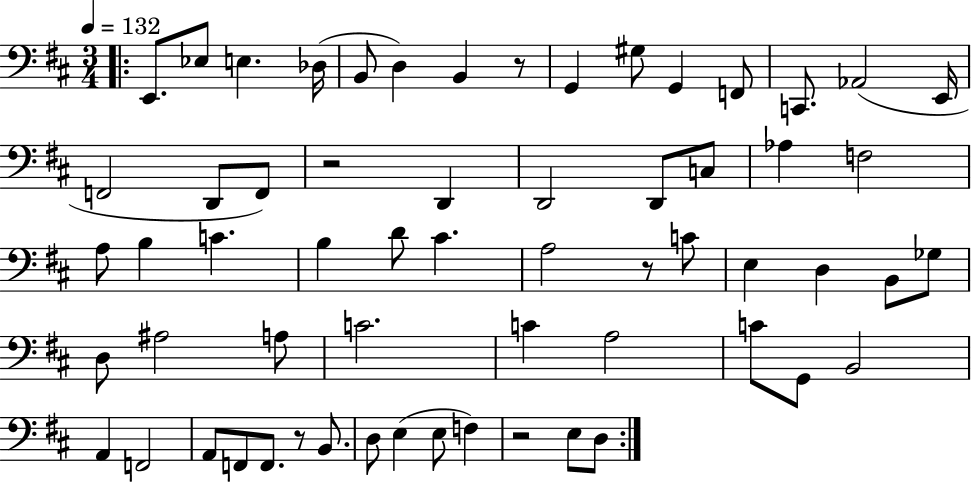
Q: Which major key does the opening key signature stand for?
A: D major